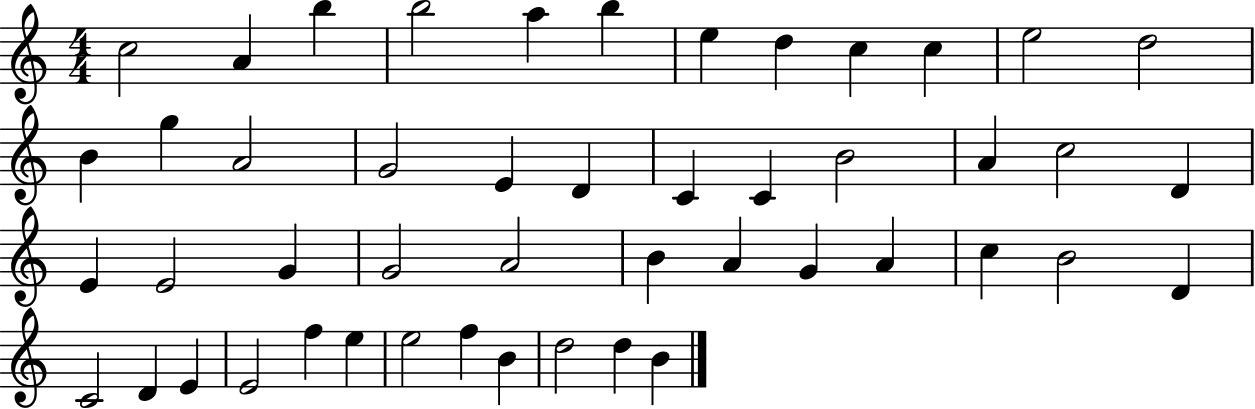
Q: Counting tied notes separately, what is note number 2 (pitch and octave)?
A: A4